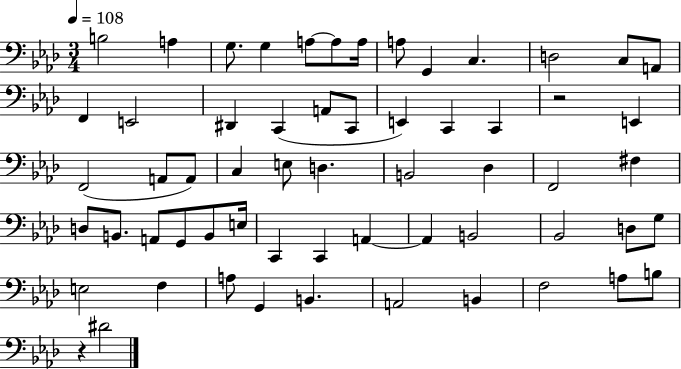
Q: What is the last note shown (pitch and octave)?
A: D#4